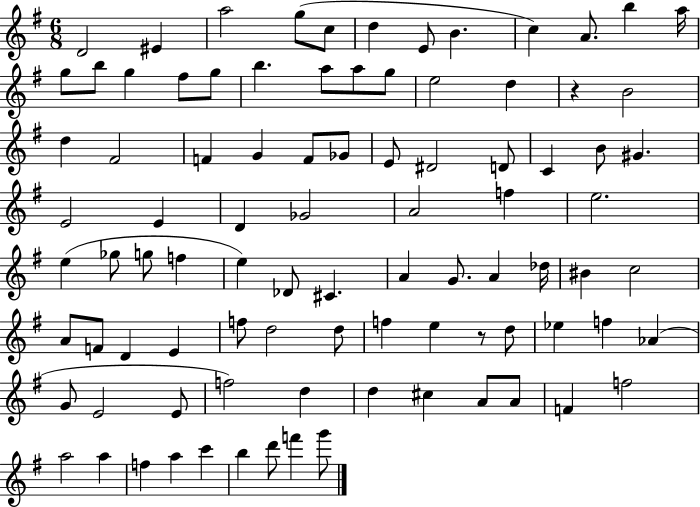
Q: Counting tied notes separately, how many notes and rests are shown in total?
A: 91